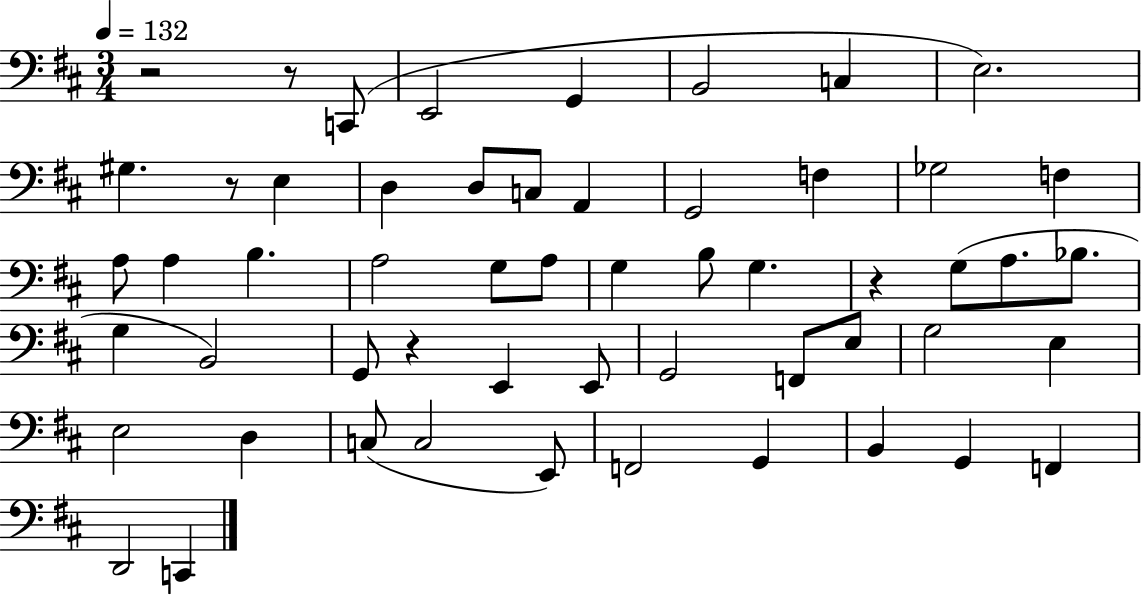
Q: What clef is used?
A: bass